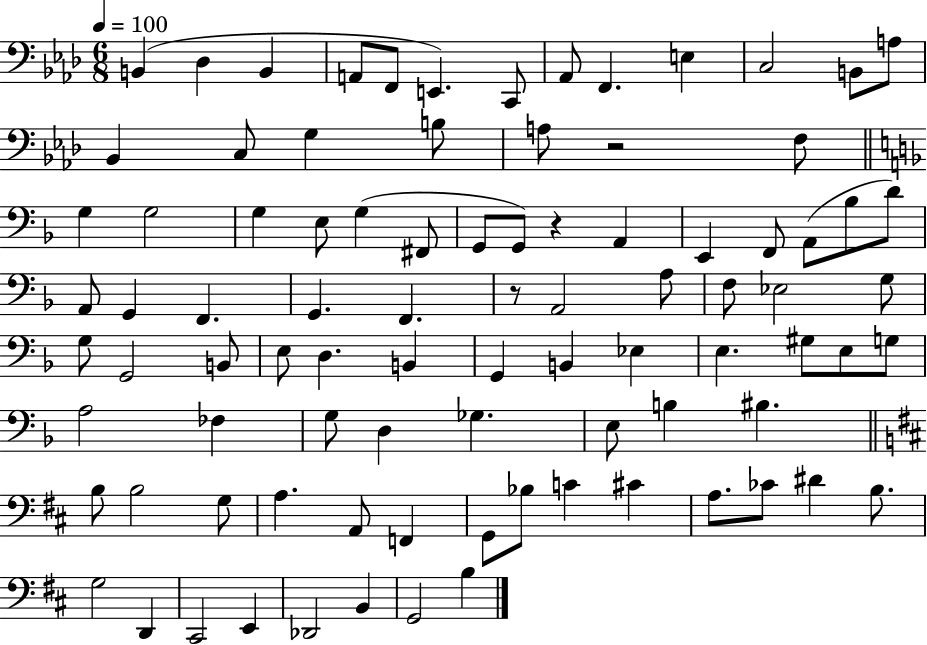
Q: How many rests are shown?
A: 3